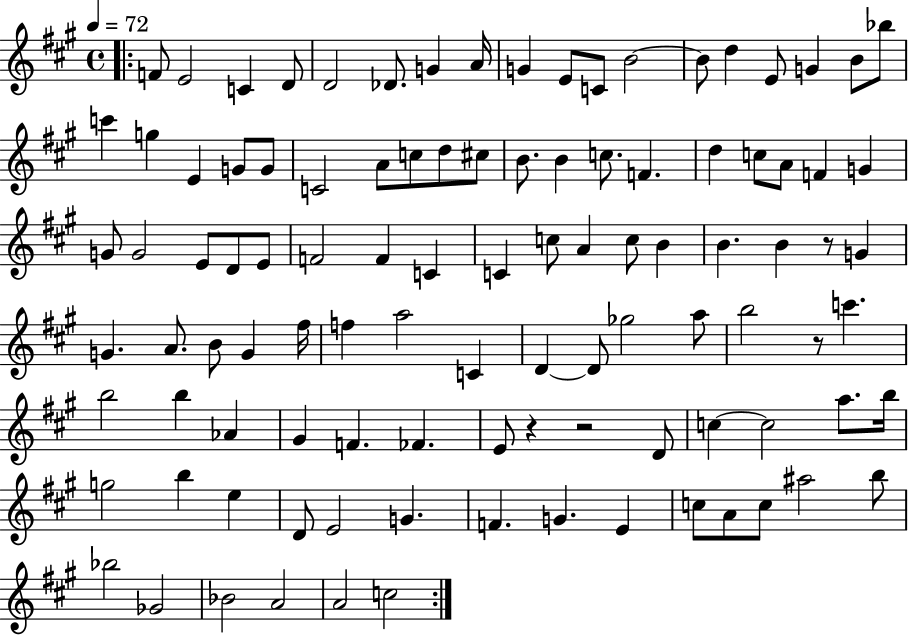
{
  \clef treble
  \time 4/4
  \defaultTimeSignature
  \key a \major
  \tempo 4 = 72
  \repeat volta 2 { \bar ".|:" f'8 e'2 c'4 d'8 | d'2 des'8. g'4 a'16 | g'4 e'8 c'8 b'2~ | b'8 d''4 e'8 g'4 b'8 bes''8 | \break c'''4 g''4 e'4 g'8 g'8 | c'2 a'8 c''8 d''8 cis''8 | b'8. b'4 c''8. f'4. | d''4 c''8 a'8 f'4 g'4 | \break g'8 g'2 e'8 d'8 e'8 | f'2 f'4 c'4 | c'4 c''8 a'4 c''8 b'4 | b'4. b'4 r8 g'4 | \break g'4. a'8. b'8 g'4 fis''16 | f''4 a''2 c'4 | d'4~ d'8 ges''2 a''8 | b''2 r8 c'''4. | \break b''2 b''4 aes'4 | gis'4 f'4. fes'4. | e'8 r4 r2 d'8 | c''4~ c''2 a''8. b''16 | \break g''2 b''4 e''4 | d'8 e'2 g'4. | f'4. g'4. e'4 | c''8 a'8 c''8 ais''2 b''8 | \break bes''2 ges'2 | bes'2 a'2 | a'2 c''2 | }
}